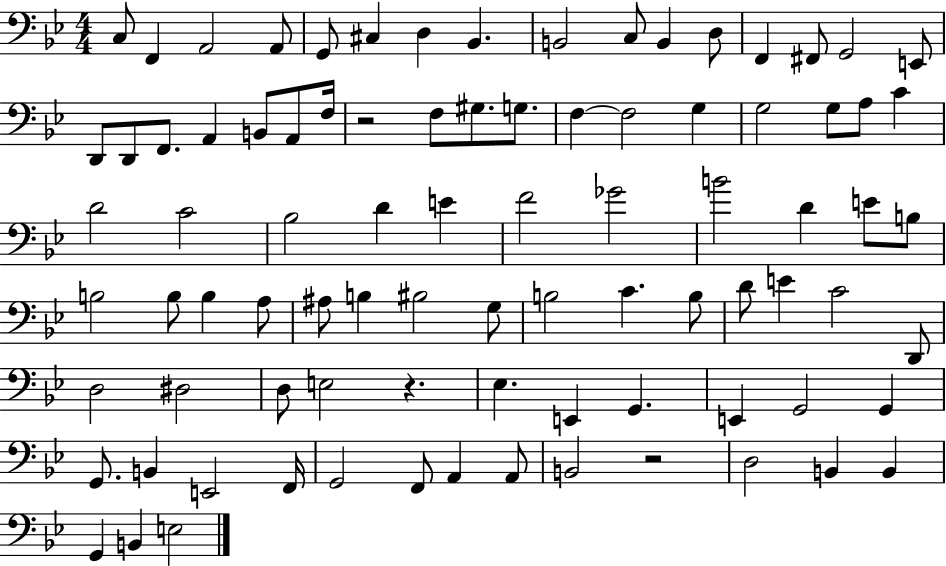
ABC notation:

X:1
T:
M:4/4
L:1/8
K:Bb clef=bass
C, F,,2 A,,4 A,, | G,, ^C,2 D,2 B,,3 | =B,,4 C, =B,,2 D, | F,,2 ^F,, G,,4 =E,, |
D,, D,, F,,3/2 A,,2 =B,, A,, F,/2 | z4 F, ^G,3/2 =G,3/2 | F,2- F,4 G,2 | G,4 G, A, C2 |
D4 C4 | B,4 D2 =E2 | F4 _G4 | =B4 D2 =E =B, |
=B,4 =B, =B,2 A, | ^A, =B,2 ^B,4 G, | =B,4 C3 =B, | D =E2 C4 D,, |
D,4 ^D,4 | D, =E,4 z3 | E,3 =E,,2 G,,3 | =E,,2 G,,4 G,,2 |
G,,3/2 =B,,2 =E,,4 F,,/2 | G,,4 F,, A,,2 A,, | =B,,4 z4 | D,4 =B,,2 =B,,2 |
G,,2 =B,,2 =E,4 |]